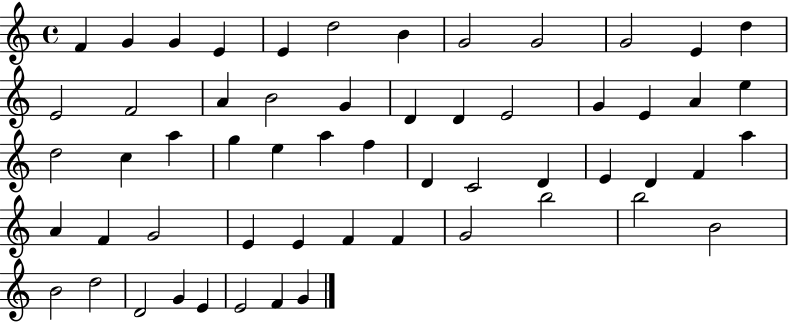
F4/q G4/q G4/q E4/q E4/q D5/h B4/q G4/h G4/h G4/h E4/q D5/q E4/h F4/h A4/q B4/h G4/q D4/q D4/q E4/h G4/q E4/q A4/q E5/q D5/h C5/q A5/q G5/q E5/q A5/q F5/q D4/q C4/h D4/q E4/q D4/q F4/q A5/q A4/q F4/q G4/h E4/q E4/q F4/q F4/q G4/h B5/h B5/h B4/h B4/h D5/h D4/h G4/q E4/q E4/h F4/q G4/q